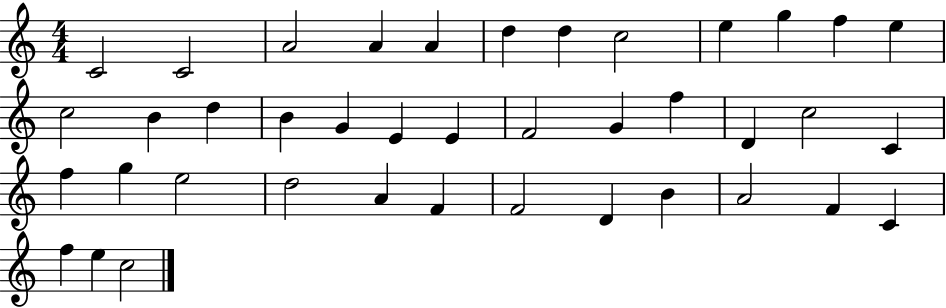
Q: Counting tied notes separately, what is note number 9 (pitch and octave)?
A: E5